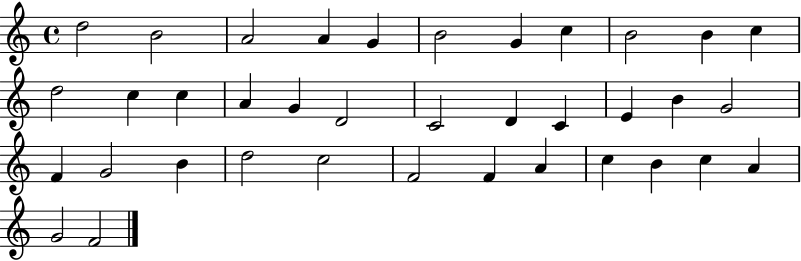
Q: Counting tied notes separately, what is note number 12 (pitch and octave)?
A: D5